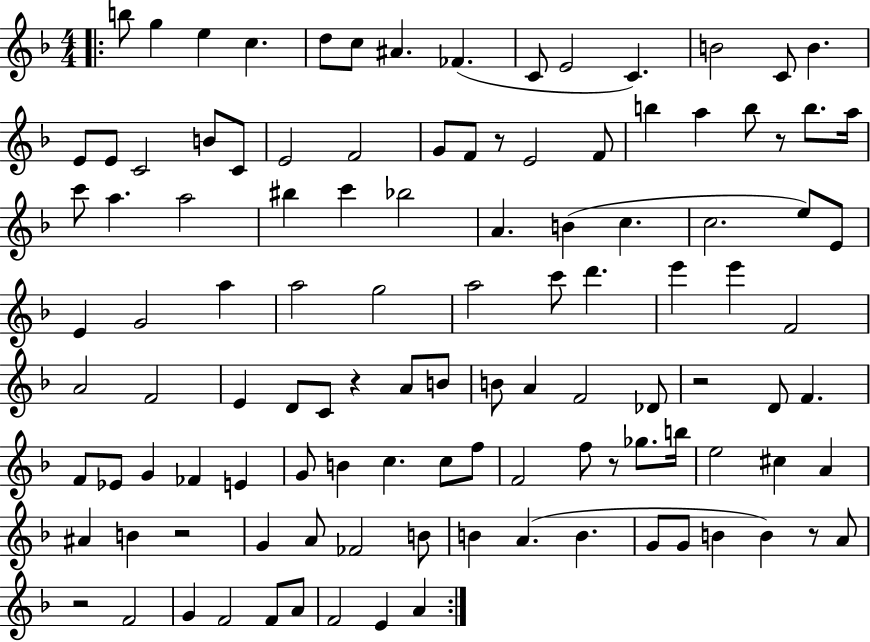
{
  \clef treble
  \numericTimeSignature
  \time 4/4
  \key f \major
  \repeat volta 2 { \bar ".|:" b''8 g''4 e''4 c''4. | d''8 c''8 ais'4. fes'4.( | c'8 e'2 c'4.) | b'2 c'8 b'4. | \break e'8 e'8 c'2 b'8 c'8 | e'2 f'2 | g'8 f'8 r8 e'2 f'8 | b''4 a''4 b''8 r8 b''8. a''16 | \break c'''8 a''4. a''2 | bis''4 c'''4 bes''2 | a'4. b'4( c''4. | c''2. e''8) e'8 | \break e'4 g'2 a''4 | a''2 g''2 | a''2 c'''8 d'''4. | e'''4 e'''4 f'2 | \break a'2 f'2 | e'4 d'8 c'8 r4 a'8 b'8 | b'8 a'4 f'2 des'8 | r2 d'8 f'4. | \break f'8 ees'8 g'4 fes'4 e'4 | g'8 b'4 c''4. c''8 f''8 | f'2 f''8 r8 ges''8. b''16 | e''2 cis''4 a'4 | \break ais'4 b'4 r2 | g'4 a'8 fes'2 b'8 | b'4 a'4.( b'4. | g'8 g'8 b'4 b'4) r8 a'8 | \break r2 f'2 | g'4 f'2 f'8 a'8 | f'2 e'4 a'4 | }
}